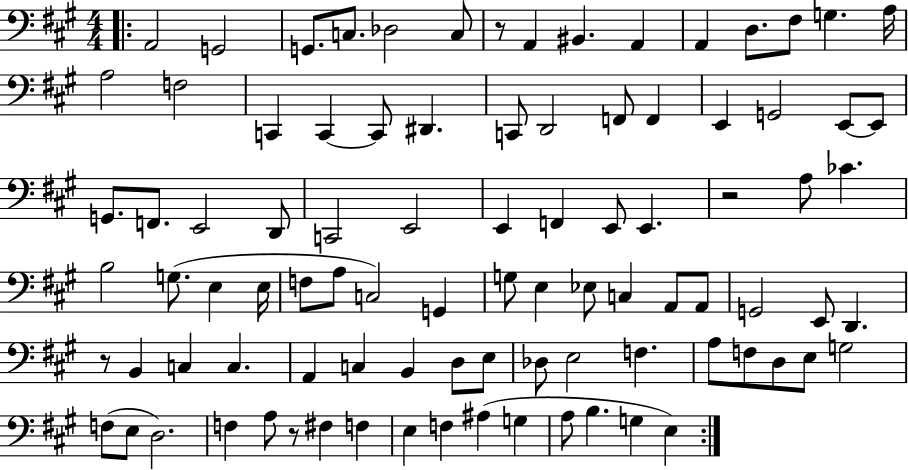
A2/h G2/h G2/e. C3/e. Db3/h C3/e R/e A2/q B#2/q. A2/q A2/q D3/e. F#3/e G3/q. A3/s A3/h F3/h C2/q C2/q C2/e D#2/q. C2/e D2/h F2/e F2/q E2/q G2/h E2/e E2/e G2/e. F2/e. E2/h D2/e C2/h E2/h E2/q F2/q E2/e E2/q. R/h A3/e Cb4/q. B3/h G3/e. E3/q E3/s F3/e A3/e C3/h G2/q G3/e E3/q Eb3/e C3/q A2/e A2/e G2/h E2/e D2/q. R/e B2/q C3/q C3/q. A2/q C3/q B2/q D3/e E3/e Db3/e E3/h F3/q. A3/e F3/e D3/e E3/e G3/h F3/e E3/e D3/h. F3/q A3/e R/e F#3/q F3/q E3/q F3/q A#3/q G3/q A3/e B3/q. G3/q E3/q